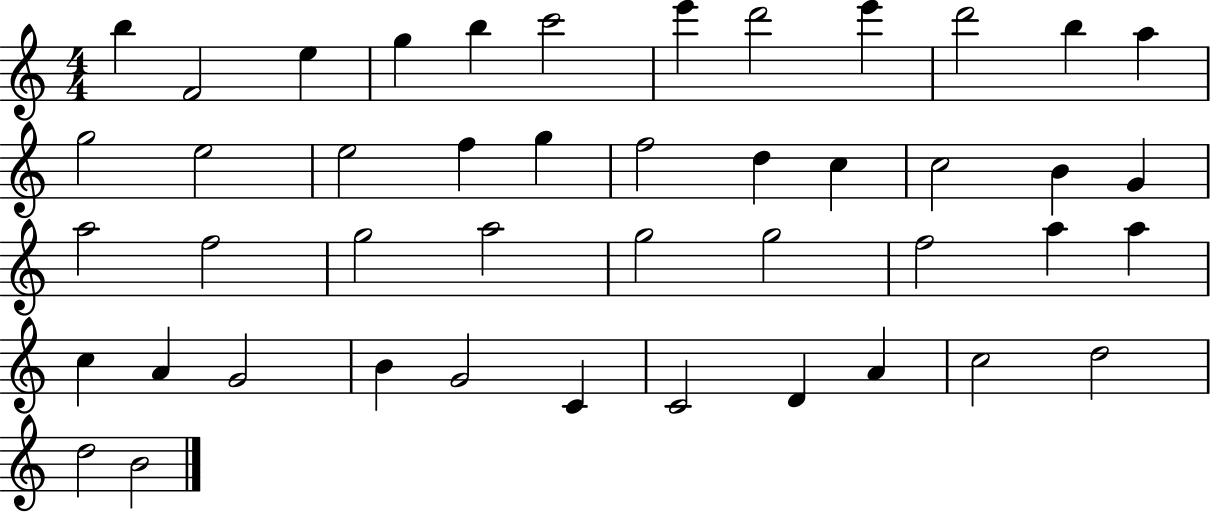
B5/q F4/h E5/q G5/q B5/q C6/h E6/q D6/h E6/q D6/h B5/q A5/q G5/h E5/h E5/h F5/q G5/q F5/h D5/q C5/q C5/h B4/q G4/q A5/h F5/h G5/h A5/h G5/h G5/h F5/h A5/q A5/q C5/q A4/q G4/h B4/q G4/h C4/q C4/h D4/q A4/q C5/h D5/h D5/h B4/h